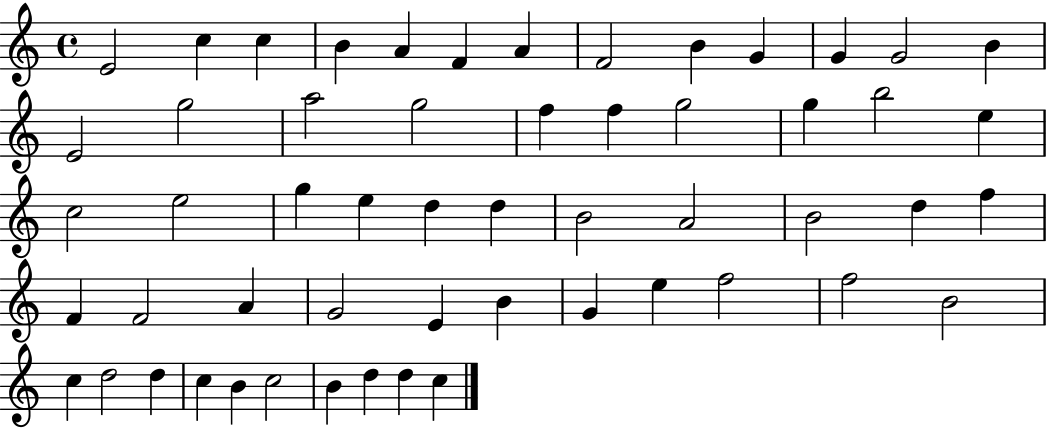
E4/h C5/q C5/q B4/q A4/q F4/q A4/q F4/h B4/q G4/q G4/q G4/h B4/q E4/h G5/h A5/h G5/h F5/q F5/q G5/h G5/q B5/h E5/q C5/h E5/h G5/q E5/q D5/q D5/q B4/h A4/h B4/h D5/q F5/q F4/q F4/h A4/q G4/h E4/q B4/q G4/q E5/q F5/h F5/h B4/h C5/q D5/h D5/q C5/q B4/q C5/h B4/q D5/q D5/q C5/q